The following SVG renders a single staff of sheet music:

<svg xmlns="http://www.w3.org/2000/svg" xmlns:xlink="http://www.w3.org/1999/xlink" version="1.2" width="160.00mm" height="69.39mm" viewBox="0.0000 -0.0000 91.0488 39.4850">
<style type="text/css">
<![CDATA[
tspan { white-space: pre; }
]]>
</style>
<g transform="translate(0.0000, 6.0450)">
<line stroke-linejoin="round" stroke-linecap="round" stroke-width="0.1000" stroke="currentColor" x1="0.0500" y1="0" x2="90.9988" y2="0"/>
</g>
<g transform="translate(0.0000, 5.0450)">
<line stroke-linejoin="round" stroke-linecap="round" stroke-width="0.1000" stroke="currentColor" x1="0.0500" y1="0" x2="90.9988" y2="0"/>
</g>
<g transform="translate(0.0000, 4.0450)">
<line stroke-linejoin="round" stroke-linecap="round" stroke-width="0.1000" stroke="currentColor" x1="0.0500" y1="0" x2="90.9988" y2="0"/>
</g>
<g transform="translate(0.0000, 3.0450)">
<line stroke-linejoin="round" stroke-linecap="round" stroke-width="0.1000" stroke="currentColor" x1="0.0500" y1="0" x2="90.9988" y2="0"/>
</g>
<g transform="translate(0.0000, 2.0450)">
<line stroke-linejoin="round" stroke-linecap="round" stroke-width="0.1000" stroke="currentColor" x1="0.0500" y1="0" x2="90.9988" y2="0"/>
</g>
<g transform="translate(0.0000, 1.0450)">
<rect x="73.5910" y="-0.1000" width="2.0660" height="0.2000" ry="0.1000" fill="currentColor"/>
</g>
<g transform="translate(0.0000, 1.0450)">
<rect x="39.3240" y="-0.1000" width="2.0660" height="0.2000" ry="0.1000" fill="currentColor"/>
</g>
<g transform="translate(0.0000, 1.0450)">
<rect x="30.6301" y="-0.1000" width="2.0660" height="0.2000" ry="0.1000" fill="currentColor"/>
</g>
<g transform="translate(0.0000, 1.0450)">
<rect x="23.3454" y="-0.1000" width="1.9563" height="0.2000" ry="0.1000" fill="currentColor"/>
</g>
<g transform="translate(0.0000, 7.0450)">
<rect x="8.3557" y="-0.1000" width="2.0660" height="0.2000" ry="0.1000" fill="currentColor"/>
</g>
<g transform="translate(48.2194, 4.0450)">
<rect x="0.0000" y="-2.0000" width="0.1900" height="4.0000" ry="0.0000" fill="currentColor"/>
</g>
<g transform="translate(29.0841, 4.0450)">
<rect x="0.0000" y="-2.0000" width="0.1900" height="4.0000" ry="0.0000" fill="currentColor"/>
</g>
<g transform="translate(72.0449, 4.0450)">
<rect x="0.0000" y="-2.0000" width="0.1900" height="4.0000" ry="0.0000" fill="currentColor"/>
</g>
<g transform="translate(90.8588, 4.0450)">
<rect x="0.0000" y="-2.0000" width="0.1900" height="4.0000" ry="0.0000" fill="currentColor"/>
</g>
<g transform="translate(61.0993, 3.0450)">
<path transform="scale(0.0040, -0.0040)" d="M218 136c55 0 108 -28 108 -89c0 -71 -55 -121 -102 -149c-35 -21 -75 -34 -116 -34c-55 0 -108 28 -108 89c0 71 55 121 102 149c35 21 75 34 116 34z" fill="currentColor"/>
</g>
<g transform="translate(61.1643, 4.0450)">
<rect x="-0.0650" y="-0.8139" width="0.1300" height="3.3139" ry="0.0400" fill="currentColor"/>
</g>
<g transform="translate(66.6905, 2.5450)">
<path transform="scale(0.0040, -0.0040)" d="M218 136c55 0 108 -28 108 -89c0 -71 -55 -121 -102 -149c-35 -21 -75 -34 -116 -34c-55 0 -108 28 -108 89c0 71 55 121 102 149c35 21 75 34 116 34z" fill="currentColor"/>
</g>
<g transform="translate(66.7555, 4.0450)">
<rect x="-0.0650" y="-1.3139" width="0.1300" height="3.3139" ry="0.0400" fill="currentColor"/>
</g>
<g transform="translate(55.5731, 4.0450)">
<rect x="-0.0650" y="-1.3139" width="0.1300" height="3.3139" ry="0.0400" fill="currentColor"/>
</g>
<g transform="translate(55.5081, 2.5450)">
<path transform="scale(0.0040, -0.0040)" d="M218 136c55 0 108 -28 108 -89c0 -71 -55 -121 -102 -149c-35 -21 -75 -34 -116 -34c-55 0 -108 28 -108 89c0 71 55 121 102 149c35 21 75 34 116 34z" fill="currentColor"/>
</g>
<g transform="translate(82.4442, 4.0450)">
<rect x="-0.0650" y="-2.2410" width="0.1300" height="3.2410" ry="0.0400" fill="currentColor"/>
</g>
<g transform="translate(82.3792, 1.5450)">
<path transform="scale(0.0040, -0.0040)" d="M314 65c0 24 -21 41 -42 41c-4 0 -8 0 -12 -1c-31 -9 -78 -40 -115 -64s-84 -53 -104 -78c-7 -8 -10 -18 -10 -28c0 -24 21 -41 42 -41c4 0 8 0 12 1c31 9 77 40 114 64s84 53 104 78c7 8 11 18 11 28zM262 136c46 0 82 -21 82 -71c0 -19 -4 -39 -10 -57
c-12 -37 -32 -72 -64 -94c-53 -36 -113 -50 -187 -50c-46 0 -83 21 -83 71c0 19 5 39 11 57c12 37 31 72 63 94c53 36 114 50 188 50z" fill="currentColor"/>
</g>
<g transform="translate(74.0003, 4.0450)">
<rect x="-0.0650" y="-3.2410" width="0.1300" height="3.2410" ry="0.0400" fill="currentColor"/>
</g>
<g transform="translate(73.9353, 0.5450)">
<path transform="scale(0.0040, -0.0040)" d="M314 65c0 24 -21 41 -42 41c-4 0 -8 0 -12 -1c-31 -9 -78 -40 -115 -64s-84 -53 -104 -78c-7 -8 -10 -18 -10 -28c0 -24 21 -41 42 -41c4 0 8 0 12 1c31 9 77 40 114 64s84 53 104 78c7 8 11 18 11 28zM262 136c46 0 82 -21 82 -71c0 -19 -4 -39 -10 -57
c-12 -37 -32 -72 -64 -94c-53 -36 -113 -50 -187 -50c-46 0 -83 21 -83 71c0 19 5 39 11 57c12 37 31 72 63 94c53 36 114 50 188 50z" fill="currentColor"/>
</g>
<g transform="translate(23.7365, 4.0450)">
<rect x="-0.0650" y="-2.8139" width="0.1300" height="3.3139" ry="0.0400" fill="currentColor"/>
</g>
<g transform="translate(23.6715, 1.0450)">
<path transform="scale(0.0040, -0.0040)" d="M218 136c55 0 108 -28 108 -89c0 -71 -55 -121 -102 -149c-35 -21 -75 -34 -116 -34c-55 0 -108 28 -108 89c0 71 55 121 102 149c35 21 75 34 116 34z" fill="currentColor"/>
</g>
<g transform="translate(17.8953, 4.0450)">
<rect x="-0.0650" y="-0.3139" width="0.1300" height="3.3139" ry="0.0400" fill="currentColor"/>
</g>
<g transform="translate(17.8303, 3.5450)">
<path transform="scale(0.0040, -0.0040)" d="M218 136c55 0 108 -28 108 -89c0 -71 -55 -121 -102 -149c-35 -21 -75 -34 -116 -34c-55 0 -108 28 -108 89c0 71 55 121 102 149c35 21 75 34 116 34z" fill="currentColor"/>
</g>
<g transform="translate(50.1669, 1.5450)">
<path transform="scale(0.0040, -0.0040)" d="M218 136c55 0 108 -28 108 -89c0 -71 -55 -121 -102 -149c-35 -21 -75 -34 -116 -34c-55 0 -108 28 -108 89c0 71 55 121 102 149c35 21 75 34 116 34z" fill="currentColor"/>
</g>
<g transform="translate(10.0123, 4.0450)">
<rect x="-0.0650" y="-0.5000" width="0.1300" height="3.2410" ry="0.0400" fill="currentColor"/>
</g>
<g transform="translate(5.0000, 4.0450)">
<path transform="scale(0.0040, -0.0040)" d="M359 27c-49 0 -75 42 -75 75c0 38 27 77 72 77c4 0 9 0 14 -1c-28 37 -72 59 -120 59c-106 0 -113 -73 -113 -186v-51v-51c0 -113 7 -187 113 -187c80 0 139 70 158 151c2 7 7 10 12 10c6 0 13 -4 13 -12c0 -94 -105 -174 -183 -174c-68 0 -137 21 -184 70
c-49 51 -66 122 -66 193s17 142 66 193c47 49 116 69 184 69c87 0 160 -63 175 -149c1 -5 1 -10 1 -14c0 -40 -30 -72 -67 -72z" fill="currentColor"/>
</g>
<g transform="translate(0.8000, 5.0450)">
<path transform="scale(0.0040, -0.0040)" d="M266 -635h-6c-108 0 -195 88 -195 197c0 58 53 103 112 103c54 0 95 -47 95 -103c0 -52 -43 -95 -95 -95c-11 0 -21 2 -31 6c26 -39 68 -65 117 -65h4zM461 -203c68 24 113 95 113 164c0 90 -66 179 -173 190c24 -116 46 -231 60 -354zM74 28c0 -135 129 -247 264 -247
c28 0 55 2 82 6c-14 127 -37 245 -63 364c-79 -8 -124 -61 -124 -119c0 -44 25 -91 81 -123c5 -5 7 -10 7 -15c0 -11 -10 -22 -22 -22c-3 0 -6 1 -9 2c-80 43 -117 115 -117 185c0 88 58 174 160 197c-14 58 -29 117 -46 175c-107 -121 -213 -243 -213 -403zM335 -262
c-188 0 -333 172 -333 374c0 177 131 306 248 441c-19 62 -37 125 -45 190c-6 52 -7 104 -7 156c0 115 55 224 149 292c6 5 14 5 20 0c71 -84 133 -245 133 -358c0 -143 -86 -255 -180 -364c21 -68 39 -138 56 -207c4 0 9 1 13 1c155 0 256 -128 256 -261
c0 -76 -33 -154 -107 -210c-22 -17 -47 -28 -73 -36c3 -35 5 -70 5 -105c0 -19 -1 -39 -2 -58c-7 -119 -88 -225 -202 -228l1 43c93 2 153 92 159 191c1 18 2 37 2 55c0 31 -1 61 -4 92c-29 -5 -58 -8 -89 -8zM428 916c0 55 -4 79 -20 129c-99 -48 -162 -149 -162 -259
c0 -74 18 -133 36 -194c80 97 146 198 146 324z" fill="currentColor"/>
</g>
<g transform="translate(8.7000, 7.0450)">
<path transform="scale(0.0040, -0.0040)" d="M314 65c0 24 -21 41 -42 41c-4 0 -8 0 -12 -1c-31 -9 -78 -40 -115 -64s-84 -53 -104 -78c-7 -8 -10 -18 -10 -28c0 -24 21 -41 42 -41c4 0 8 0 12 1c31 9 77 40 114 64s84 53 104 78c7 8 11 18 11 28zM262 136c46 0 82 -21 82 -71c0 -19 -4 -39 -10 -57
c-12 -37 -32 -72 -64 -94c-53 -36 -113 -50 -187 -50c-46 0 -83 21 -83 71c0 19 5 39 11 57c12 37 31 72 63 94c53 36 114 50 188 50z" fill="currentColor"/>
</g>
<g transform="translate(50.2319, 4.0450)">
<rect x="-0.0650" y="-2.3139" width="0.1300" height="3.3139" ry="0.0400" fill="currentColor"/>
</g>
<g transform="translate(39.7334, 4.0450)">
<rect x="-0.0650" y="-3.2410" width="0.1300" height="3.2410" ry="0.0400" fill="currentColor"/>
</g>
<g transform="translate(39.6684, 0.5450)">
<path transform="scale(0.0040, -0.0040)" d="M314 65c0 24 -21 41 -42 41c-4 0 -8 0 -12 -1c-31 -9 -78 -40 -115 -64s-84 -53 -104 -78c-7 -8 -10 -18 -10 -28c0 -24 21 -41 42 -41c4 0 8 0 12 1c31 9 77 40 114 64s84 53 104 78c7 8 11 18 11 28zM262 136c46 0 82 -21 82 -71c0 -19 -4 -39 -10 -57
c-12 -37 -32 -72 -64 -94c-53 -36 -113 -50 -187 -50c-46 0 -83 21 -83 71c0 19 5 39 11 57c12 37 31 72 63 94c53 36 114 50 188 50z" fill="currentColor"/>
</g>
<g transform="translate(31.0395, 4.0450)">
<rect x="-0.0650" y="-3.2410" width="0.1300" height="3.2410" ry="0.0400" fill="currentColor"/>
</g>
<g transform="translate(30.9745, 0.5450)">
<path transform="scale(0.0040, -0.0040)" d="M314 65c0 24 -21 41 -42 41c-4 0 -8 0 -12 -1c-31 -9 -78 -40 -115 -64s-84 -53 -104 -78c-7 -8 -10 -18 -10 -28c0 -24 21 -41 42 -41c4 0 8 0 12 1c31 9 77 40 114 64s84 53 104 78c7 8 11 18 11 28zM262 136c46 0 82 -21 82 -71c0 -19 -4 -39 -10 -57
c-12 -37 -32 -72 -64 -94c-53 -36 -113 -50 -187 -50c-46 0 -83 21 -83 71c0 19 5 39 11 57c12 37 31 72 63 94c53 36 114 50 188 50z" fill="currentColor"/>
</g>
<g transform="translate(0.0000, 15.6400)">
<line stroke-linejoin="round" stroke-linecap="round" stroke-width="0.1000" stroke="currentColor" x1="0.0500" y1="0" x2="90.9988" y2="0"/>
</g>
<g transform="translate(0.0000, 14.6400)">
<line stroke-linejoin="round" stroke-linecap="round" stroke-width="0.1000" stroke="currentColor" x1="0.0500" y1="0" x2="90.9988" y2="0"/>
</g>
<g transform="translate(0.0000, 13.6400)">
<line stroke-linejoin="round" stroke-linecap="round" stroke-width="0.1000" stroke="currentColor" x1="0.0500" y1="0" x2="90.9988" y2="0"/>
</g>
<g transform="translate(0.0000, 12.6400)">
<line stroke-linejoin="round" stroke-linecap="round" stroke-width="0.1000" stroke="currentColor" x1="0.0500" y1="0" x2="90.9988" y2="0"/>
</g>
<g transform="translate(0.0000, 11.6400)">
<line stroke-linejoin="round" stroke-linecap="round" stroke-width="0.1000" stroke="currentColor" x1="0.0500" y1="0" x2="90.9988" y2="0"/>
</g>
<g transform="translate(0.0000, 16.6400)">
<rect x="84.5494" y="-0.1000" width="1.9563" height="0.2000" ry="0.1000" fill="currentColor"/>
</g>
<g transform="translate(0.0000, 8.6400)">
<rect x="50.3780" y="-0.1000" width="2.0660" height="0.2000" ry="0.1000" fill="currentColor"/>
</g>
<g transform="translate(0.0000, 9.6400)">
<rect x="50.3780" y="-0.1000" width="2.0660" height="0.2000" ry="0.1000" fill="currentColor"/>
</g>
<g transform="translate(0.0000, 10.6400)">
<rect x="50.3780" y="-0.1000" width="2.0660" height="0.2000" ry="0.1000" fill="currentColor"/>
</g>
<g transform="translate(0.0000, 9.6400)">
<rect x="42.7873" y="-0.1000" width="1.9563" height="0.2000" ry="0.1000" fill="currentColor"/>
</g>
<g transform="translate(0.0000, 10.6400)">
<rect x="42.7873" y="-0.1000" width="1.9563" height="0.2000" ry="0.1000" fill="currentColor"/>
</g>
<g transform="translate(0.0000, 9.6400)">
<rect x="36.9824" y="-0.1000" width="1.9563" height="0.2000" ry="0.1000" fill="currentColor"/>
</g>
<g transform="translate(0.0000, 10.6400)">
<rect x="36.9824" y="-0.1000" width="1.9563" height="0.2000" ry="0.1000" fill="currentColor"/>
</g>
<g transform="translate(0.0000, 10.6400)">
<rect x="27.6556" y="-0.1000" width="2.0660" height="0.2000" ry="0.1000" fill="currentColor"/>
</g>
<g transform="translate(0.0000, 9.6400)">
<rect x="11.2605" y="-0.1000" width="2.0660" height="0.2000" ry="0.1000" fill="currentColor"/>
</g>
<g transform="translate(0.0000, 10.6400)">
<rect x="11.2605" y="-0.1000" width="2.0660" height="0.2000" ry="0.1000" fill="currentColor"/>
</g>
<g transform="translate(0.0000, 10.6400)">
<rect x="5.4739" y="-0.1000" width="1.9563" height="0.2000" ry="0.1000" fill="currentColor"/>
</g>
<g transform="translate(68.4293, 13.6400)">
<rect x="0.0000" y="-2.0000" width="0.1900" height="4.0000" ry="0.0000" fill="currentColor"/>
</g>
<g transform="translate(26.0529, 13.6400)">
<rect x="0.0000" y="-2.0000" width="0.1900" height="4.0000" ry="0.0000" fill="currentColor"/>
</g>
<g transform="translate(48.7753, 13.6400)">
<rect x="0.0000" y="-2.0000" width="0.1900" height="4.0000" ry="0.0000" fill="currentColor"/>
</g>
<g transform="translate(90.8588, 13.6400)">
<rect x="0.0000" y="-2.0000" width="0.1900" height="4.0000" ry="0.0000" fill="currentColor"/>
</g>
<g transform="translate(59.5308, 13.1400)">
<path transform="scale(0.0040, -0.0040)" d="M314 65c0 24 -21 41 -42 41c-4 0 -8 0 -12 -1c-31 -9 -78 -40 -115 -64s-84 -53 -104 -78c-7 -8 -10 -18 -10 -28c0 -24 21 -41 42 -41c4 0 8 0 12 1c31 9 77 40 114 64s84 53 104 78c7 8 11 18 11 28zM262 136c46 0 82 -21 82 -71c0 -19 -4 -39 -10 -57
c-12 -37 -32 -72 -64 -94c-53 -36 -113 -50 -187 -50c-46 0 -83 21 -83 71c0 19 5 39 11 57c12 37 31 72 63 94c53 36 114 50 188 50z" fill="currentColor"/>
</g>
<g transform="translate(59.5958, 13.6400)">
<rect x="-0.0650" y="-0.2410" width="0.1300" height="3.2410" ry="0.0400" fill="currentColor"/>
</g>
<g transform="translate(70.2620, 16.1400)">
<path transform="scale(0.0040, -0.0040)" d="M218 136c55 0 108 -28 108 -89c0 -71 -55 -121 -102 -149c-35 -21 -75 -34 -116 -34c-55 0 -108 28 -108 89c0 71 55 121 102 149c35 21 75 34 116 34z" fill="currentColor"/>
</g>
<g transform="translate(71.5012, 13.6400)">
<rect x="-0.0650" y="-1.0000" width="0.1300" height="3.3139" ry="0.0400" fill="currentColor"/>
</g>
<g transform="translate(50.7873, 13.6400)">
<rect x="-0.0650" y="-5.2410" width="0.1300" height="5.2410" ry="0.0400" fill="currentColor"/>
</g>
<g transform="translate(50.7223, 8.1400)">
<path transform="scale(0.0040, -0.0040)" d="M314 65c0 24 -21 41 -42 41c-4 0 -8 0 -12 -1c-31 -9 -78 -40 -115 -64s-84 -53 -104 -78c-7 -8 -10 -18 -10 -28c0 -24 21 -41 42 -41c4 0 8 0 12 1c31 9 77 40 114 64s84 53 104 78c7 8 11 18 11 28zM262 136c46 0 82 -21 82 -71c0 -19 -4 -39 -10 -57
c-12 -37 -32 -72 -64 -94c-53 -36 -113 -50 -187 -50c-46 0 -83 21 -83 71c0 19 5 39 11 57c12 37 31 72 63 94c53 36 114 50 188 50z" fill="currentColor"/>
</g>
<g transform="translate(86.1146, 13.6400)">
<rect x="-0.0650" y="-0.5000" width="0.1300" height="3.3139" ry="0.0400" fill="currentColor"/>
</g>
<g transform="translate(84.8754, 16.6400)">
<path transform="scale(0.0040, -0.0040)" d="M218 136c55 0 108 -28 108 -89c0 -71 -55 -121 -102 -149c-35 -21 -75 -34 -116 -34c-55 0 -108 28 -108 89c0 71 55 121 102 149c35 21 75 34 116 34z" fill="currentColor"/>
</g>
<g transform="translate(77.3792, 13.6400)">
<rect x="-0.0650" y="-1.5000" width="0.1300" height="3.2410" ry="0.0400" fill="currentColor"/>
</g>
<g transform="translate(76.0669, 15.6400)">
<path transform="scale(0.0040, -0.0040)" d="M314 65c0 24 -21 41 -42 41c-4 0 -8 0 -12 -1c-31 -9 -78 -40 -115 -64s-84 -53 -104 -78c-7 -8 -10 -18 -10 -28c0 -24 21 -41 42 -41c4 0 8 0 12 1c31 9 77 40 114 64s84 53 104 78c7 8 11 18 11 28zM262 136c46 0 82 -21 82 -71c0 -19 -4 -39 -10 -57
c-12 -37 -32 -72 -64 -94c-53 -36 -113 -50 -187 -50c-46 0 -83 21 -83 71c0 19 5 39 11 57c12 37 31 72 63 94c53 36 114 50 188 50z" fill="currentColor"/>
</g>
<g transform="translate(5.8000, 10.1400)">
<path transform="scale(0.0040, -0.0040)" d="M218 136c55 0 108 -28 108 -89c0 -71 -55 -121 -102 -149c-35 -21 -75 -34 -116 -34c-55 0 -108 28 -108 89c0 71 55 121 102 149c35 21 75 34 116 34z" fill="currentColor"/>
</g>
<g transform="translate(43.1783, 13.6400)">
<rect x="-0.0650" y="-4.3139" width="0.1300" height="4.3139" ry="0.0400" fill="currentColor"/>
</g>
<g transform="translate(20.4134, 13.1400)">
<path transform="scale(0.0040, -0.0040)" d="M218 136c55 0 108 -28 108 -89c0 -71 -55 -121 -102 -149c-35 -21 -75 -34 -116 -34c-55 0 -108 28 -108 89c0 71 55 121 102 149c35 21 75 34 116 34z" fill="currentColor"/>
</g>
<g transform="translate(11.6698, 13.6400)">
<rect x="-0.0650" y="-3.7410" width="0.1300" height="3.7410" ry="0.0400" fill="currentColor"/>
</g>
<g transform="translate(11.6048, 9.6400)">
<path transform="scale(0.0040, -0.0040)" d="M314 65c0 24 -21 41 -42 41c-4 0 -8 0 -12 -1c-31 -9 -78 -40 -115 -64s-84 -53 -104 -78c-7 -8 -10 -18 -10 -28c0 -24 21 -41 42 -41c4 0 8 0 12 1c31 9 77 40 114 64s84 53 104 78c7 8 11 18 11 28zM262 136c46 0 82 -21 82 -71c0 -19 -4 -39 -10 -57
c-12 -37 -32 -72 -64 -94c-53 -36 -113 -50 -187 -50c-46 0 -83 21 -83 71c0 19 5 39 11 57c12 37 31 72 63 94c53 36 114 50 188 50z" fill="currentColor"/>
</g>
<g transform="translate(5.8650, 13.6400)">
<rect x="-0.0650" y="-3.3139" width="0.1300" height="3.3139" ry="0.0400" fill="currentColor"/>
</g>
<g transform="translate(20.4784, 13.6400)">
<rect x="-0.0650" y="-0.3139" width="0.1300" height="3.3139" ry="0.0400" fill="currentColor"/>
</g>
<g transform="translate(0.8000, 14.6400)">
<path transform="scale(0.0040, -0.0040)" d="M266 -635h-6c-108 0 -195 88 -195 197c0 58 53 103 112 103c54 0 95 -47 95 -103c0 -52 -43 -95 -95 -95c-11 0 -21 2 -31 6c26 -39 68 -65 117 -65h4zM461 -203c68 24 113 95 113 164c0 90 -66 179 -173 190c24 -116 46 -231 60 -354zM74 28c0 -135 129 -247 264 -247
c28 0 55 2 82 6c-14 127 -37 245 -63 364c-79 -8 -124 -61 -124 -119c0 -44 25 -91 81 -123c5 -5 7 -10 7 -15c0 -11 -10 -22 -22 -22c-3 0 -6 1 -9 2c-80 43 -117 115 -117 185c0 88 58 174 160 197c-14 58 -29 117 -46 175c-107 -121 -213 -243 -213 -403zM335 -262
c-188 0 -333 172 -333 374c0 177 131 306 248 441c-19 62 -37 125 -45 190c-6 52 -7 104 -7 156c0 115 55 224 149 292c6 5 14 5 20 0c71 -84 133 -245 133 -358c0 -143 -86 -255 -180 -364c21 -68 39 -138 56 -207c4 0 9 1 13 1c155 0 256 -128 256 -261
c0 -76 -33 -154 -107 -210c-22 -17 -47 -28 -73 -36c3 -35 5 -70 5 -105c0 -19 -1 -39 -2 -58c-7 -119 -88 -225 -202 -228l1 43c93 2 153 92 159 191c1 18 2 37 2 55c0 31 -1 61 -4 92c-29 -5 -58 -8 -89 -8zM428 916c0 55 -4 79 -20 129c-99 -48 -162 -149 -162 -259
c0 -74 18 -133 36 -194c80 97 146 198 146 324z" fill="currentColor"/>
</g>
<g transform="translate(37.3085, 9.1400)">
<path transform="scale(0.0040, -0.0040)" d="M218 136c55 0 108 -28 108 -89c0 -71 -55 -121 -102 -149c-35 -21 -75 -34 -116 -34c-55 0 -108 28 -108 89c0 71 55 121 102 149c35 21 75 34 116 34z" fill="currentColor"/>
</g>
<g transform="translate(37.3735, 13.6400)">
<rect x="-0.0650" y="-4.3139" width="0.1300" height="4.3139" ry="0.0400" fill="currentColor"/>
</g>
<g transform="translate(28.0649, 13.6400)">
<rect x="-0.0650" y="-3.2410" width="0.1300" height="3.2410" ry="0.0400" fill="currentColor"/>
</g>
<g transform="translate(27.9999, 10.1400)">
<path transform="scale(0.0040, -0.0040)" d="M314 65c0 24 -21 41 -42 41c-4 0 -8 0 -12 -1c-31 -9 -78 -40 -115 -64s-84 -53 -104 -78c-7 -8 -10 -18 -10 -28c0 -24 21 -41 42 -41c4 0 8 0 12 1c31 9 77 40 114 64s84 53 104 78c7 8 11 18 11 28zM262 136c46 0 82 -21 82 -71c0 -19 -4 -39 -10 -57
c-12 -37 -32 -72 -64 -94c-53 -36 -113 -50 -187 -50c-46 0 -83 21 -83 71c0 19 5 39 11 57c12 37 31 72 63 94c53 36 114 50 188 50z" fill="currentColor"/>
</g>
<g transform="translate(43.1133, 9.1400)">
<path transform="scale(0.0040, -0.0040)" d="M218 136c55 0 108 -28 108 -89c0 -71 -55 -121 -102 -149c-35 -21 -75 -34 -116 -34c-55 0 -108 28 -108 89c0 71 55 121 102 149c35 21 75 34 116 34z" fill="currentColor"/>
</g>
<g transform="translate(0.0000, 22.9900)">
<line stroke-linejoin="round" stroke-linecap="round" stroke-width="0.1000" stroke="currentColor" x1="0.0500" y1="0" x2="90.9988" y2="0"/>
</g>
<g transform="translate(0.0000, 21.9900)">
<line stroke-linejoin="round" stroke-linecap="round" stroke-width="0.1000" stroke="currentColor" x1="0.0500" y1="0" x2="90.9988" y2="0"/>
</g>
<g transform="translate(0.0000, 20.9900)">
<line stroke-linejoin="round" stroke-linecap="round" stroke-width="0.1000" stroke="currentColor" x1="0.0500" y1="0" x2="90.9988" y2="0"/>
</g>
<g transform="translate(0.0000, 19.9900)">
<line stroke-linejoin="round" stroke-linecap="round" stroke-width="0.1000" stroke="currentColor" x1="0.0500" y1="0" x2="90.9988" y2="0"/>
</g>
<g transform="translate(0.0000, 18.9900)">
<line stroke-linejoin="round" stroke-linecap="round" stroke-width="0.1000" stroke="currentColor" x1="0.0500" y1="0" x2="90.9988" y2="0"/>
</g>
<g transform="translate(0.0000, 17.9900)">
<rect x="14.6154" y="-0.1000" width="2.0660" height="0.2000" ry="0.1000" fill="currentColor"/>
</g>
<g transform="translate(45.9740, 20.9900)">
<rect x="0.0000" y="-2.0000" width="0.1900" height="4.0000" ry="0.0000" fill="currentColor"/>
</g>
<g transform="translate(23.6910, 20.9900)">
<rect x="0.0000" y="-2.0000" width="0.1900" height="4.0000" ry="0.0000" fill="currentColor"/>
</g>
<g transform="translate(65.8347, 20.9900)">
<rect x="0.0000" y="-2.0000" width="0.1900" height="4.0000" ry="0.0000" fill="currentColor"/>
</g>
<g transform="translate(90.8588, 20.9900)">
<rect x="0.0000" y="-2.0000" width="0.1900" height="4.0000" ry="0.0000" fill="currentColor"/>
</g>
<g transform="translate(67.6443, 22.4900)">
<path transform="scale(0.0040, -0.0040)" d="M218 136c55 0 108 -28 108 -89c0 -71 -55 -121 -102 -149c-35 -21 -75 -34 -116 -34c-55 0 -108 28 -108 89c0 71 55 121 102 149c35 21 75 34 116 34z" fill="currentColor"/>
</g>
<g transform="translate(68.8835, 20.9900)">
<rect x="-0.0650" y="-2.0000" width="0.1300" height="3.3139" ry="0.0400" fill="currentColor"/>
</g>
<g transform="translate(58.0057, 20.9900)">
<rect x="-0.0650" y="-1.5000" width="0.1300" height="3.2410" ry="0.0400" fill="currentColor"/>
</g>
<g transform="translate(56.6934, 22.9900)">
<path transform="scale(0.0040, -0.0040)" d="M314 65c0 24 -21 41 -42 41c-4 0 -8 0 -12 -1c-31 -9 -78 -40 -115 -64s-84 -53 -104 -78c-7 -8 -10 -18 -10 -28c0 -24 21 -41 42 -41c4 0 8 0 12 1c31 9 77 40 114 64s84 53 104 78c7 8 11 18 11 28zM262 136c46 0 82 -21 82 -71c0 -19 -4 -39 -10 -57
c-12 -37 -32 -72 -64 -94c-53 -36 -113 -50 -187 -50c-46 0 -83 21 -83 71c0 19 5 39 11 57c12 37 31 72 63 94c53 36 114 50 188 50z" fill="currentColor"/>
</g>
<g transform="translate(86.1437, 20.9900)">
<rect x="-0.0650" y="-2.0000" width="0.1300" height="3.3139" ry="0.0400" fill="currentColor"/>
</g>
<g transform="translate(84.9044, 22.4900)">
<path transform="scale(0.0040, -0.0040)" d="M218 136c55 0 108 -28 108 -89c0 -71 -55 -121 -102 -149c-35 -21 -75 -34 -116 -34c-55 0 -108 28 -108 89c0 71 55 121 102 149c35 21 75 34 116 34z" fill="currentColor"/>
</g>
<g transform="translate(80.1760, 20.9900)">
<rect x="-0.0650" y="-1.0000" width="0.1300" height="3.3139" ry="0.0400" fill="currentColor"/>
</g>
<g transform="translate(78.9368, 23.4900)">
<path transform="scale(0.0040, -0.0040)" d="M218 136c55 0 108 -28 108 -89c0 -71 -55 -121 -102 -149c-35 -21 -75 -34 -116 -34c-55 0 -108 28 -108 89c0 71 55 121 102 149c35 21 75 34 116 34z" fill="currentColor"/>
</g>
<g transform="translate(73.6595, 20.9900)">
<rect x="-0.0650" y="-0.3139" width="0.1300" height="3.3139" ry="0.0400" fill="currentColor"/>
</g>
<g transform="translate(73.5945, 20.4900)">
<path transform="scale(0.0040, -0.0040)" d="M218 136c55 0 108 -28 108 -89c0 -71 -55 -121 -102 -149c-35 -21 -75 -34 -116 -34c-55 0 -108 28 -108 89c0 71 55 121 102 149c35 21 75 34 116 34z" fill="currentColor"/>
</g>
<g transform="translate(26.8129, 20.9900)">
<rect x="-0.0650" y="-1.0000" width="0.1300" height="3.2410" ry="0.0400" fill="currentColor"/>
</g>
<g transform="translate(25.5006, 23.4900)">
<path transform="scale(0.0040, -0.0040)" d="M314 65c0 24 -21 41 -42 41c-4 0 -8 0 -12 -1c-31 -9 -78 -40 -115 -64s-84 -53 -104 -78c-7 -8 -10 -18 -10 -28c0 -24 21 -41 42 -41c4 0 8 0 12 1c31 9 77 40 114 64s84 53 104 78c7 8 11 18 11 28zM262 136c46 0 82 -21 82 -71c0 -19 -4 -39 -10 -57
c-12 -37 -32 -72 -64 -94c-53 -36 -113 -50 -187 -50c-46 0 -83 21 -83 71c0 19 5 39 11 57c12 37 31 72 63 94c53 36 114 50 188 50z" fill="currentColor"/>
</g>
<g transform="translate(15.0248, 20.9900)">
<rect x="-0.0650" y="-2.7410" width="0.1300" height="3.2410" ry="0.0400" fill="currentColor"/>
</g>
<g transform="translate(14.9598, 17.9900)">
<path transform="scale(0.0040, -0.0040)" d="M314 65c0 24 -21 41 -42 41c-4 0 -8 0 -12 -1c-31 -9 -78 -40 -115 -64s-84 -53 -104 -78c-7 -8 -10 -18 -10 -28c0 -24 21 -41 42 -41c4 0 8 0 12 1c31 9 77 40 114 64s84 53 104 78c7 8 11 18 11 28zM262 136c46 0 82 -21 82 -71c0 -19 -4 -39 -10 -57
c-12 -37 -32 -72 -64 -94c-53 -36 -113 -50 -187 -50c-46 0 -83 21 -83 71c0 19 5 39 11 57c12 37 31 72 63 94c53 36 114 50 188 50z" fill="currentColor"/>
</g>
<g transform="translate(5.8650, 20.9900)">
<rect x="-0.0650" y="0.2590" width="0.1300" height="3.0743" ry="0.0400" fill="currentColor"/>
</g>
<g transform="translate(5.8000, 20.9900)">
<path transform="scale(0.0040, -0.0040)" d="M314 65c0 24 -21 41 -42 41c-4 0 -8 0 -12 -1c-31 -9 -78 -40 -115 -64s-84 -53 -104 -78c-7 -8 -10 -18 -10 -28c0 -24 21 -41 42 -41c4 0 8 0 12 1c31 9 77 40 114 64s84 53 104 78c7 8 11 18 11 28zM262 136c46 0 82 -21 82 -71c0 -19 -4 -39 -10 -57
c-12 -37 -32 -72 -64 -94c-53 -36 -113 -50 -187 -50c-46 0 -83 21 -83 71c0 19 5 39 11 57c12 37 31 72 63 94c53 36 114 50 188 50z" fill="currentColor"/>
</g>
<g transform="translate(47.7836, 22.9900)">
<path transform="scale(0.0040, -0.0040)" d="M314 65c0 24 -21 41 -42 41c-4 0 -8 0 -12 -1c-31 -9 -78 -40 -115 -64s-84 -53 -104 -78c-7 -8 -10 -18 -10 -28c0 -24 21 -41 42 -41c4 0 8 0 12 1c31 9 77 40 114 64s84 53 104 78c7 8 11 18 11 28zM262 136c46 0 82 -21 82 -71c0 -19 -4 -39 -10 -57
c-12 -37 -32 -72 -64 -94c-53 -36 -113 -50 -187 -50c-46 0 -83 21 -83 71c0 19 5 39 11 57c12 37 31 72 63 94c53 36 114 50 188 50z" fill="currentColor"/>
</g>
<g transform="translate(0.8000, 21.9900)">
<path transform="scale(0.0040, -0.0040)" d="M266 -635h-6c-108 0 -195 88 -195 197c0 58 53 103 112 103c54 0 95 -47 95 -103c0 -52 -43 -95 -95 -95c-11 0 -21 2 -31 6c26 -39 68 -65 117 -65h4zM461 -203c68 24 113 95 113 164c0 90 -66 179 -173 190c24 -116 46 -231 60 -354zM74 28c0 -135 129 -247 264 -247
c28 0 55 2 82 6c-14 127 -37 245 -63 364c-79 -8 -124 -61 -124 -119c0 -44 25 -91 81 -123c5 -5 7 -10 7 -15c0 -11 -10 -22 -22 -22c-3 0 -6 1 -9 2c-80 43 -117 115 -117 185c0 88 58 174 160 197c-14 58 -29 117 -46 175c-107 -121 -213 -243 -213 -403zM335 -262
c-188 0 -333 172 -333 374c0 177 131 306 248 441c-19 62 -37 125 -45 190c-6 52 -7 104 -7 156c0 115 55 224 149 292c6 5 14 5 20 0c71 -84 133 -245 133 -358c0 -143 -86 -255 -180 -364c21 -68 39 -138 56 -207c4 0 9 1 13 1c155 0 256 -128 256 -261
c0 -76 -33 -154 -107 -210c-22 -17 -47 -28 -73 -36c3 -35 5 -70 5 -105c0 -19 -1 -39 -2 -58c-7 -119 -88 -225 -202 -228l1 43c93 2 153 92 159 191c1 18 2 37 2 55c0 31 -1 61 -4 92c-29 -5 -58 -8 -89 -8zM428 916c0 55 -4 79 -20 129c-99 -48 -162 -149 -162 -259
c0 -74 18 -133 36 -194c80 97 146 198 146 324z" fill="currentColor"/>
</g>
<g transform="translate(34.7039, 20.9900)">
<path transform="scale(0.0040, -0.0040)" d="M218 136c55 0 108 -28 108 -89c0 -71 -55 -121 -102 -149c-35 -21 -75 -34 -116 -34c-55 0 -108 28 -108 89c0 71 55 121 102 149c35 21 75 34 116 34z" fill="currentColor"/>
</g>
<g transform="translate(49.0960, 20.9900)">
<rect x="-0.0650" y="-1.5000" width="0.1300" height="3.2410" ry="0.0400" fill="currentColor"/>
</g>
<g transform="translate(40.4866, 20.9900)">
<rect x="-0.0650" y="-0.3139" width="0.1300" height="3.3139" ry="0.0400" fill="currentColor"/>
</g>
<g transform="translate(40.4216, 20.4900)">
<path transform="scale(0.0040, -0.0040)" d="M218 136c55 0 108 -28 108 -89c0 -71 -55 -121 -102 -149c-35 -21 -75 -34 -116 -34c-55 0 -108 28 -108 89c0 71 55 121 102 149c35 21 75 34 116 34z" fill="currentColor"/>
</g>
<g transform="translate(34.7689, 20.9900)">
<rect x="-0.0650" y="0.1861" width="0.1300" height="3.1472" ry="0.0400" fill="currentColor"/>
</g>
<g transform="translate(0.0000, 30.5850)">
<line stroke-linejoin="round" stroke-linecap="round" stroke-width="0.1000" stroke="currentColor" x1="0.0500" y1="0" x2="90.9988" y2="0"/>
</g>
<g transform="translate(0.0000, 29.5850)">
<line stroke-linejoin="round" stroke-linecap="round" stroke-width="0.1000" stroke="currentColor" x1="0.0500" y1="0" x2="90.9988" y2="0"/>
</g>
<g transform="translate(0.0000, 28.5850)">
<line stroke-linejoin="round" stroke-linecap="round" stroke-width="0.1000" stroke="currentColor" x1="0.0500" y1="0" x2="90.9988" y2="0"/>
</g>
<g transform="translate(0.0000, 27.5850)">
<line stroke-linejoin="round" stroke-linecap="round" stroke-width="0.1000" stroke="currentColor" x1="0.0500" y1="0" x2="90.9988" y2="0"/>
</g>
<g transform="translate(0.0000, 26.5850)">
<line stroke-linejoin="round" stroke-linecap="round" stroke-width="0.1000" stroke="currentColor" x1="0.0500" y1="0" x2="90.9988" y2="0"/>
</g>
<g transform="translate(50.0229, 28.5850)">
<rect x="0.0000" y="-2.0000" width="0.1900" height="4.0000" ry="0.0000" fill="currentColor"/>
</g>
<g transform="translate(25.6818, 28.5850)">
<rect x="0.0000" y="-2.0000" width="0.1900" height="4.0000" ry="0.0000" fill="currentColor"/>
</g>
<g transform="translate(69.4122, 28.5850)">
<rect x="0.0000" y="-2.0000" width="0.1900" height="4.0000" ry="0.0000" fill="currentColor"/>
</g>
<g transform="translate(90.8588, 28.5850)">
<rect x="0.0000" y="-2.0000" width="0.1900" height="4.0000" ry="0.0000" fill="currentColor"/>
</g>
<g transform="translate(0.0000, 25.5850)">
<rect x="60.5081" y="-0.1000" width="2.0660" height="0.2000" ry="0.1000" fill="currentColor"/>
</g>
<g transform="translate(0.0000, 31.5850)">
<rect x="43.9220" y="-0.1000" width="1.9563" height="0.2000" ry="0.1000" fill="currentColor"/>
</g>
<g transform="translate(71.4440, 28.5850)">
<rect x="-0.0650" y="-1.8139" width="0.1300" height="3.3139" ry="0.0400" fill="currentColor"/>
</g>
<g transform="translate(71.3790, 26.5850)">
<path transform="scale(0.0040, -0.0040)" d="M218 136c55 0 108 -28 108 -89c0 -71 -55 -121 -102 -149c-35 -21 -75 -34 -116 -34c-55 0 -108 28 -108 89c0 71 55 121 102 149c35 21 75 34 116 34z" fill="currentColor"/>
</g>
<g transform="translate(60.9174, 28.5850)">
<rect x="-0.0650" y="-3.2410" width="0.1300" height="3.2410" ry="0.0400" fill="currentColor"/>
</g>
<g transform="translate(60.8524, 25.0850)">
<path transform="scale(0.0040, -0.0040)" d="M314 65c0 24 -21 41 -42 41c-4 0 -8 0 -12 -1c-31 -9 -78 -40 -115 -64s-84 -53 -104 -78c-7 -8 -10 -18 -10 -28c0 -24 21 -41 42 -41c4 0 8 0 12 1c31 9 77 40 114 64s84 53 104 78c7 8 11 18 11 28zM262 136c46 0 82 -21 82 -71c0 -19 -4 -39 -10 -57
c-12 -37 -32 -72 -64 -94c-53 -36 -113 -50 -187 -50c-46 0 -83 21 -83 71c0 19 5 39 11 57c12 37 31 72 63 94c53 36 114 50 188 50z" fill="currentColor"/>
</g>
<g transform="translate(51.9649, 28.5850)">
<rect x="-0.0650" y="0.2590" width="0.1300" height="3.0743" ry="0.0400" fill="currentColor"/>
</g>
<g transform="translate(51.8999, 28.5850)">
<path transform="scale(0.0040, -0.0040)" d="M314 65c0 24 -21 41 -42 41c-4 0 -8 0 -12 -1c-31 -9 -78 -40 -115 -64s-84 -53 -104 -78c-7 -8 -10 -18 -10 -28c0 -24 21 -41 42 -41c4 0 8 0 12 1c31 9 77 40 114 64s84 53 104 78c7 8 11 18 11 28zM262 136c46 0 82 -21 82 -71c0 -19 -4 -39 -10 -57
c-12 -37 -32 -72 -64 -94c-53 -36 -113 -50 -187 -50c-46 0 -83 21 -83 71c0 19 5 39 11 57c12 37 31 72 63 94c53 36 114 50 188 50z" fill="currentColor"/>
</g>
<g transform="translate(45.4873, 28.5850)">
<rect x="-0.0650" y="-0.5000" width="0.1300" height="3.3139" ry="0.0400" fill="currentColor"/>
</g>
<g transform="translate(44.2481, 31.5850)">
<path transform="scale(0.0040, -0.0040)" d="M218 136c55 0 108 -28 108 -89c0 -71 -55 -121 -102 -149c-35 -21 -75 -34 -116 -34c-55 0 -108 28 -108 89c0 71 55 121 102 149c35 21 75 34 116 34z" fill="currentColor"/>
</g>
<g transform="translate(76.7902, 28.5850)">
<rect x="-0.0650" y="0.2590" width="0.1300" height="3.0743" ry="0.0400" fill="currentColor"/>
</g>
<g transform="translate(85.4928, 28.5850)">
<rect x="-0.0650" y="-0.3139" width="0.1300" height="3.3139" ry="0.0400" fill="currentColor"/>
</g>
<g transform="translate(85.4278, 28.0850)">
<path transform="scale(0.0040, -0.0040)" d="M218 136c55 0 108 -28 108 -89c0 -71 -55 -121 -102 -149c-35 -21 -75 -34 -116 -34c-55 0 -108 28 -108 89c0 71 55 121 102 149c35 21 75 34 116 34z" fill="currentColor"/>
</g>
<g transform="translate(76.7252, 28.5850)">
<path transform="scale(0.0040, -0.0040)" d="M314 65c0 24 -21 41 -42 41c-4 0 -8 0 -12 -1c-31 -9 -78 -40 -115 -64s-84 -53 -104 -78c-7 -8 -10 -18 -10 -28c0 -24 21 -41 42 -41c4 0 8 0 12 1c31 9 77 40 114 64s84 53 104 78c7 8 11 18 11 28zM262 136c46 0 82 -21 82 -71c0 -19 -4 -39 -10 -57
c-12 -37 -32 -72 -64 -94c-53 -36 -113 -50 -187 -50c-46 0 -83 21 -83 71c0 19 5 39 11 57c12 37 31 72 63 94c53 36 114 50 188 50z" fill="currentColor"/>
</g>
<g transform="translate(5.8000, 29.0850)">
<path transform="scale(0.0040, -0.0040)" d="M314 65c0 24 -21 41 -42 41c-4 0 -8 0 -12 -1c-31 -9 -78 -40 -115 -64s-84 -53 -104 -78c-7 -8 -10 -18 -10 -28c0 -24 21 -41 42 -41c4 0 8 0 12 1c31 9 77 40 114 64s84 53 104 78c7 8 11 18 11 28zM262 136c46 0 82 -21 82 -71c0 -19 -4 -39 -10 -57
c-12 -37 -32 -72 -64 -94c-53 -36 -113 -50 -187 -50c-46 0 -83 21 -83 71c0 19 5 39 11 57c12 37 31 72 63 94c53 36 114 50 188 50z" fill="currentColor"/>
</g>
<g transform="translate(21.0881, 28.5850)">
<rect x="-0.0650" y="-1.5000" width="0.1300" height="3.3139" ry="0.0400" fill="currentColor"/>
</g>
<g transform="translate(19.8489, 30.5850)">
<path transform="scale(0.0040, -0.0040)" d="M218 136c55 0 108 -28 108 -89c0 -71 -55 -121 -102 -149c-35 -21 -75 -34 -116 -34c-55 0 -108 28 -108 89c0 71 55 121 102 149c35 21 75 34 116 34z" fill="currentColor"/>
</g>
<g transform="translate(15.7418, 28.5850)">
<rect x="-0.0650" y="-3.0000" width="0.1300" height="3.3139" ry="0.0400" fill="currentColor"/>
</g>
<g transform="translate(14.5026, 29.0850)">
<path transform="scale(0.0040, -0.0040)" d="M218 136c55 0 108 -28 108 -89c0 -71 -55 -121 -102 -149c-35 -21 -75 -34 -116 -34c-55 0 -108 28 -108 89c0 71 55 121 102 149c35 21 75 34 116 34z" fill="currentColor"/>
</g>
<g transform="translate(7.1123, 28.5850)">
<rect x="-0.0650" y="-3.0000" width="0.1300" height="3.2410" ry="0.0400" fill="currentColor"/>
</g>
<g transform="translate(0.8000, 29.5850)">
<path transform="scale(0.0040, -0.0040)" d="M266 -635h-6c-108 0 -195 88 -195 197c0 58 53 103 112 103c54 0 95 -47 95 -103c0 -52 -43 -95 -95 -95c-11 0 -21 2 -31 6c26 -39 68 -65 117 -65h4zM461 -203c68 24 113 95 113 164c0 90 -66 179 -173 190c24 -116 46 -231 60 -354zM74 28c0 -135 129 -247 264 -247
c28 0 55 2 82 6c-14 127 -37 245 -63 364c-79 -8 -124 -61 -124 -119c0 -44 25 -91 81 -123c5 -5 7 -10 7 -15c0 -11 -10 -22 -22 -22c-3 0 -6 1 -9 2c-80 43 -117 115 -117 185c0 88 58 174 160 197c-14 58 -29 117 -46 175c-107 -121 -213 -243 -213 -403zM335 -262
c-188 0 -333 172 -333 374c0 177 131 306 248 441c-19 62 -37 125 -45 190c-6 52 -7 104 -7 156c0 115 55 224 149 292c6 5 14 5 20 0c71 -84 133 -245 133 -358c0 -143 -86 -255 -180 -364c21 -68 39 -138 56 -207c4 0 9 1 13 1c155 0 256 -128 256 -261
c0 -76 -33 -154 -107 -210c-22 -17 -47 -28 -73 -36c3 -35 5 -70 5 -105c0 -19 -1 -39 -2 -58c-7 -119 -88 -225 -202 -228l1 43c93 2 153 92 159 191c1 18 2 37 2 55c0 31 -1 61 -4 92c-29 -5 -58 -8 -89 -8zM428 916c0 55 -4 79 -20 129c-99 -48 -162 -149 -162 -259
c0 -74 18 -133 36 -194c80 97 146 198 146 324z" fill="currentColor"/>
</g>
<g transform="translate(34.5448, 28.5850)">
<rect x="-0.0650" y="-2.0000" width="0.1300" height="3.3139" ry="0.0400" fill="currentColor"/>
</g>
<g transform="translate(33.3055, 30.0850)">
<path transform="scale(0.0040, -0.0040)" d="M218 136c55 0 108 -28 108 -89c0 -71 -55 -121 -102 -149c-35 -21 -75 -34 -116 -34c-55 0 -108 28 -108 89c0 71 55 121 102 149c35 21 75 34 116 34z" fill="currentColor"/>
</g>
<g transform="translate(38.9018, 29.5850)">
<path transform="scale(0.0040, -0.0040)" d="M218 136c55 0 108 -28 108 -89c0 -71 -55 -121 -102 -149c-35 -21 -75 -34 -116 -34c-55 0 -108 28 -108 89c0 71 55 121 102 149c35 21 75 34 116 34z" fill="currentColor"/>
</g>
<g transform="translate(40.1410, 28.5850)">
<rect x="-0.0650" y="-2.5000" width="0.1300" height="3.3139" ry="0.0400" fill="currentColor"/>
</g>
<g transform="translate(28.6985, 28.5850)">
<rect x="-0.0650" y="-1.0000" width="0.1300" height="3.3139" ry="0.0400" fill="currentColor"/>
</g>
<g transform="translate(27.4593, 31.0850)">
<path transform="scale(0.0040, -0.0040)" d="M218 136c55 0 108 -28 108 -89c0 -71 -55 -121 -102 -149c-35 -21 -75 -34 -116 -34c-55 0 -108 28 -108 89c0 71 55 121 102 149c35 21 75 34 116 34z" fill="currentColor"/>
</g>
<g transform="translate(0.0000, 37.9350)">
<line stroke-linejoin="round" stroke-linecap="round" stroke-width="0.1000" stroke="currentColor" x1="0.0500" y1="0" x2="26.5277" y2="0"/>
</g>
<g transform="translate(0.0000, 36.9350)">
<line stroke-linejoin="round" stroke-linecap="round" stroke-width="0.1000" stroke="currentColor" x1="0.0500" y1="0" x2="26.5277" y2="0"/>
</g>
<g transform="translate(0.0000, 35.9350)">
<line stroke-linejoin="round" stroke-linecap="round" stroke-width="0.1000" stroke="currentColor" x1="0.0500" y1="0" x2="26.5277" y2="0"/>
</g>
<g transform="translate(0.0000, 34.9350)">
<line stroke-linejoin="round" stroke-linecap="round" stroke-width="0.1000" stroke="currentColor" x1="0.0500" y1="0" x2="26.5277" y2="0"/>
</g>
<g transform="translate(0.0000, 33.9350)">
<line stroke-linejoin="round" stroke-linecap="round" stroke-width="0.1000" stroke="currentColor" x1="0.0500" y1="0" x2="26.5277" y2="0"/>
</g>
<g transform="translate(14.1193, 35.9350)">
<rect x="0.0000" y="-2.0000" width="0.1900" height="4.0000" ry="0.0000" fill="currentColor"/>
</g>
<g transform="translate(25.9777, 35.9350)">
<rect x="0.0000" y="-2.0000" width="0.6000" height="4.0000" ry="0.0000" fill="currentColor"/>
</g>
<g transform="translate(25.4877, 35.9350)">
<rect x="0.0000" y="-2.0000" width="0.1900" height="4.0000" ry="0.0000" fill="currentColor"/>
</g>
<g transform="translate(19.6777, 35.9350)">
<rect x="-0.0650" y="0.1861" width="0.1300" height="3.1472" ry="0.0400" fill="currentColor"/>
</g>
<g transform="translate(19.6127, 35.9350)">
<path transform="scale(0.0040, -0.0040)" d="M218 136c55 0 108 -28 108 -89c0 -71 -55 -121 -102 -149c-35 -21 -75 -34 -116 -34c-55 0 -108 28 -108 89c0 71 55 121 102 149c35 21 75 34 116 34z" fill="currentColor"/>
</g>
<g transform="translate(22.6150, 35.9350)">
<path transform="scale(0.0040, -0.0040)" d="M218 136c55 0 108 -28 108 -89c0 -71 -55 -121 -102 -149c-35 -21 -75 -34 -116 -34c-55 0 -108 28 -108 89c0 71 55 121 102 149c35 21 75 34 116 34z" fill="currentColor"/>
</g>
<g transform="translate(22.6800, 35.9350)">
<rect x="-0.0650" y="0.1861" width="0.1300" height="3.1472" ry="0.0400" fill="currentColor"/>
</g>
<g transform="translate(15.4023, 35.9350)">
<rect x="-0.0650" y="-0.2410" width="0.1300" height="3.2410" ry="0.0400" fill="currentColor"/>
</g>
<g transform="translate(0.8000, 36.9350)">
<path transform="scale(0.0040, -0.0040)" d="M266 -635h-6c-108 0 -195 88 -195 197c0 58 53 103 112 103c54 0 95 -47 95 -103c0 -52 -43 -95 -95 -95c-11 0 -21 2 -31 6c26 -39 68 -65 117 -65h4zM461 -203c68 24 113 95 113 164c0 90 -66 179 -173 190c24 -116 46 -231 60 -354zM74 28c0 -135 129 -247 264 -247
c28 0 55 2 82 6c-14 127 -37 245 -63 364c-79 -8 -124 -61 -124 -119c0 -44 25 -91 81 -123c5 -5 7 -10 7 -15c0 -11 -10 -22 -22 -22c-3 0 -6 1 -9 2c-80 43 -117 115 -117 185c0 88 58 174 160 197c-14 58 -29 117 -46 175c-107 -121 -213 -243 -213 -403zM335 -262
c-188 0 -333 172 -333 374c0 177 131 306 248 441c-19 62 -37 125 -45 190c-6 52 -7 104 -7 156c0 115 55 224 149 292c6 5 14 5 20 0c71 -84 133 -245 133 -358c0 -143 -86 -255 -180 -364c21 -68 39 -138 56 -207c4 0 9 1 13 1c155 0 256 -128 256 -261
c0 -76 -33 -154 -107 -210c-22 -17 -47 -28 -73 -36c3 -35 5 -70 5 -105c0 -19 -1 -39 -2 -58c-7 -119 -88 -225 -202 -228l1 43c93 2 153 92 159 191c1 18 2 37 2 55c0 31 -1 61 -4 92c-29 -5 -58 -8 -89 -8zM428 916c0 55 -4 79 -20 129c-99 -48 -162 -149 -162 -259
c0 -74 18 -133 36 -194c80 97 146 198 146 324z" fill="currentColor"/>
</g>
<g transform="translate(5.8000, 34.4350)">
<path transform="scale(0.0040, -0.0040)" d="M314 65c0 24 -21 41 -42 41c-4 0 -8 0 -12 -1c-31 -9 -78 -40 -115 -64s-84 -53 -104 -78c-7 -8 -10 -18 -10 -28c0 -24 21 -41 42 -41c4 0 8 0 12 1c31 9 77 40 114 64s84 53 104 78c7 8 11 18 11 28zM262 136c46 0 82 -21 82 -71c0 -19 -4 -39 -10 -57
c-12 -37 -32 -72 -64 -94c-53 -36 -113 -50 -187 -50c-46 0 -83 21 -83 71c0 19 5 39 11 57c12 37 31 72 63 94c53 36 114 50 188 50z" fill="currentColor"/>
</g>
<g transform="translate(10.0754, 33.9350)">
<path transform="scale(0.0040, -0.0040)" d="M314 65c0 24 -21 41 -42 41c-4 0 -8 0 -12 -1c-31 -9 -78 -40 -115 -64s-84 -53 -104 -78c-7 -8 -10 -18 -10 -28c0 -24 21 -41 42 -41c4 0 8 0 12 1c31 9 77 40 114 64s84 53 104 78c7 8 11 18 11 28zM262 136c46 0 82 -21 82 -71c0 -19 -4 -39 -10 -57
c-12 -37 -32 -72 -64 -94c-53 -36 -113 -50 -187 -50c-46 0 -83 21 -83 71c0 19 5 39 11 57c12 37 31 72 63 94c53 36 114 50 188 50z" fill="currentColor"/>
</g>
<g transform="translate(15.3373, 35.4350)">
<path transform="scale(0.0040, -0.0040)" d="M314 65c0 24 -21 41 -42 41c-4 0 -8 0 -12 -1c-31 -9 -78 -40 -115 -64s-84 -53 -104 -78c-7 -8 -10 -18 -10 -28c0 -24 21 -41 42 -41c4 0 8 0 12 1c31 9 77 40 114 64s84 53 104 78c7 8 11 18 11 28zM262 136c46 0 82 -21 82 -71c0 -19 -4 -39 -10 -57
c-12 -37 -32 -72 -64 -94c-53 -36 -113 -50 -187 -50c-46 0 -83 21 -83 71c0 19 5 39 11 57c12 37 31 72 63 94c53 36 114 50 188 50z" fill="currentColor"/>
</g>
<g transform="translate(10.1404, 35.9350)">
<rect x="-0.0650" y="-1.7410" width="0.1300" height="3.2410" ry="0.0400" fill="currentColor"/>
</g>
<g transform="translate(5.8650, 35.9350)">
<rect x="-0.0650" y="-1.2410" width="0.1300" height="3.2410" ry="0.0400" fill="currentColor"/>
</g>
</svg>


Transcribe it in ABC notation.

X:1
T:
M:C
L:1/8
K:C
C4 c2 a2 | b4 b4 | g2 e2 d2 e2 | b4 g4 |
b2 c'4 c2 | b4 d'2 d'2 | f'4 c4 | D2 E4 C2 |
B4 a4 | D4 B2 c2 | E4 E4 | F2 c2 D2 F2 |
A4 A2 E2 | D2 F2 G2 C2 | B4 b4 | f2 B4 c2 |
e4 f4 | c4 B2 B2 |]